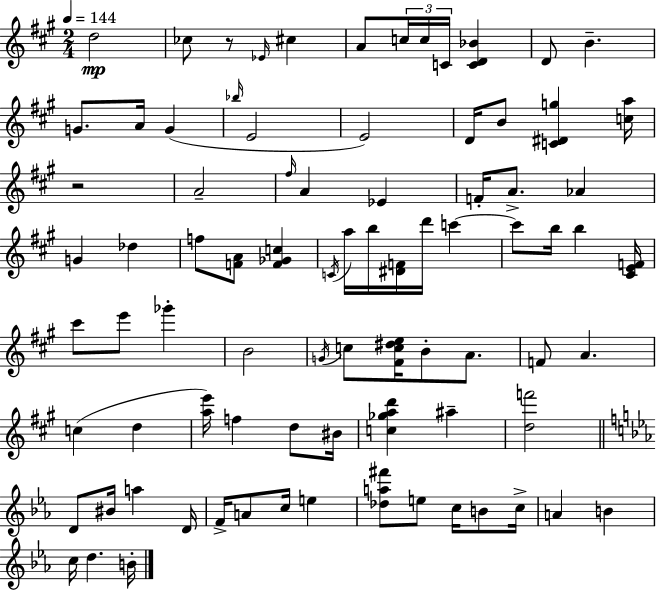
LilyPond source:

{
  \clef treble
  \numericTimeSignature
  \time 2/4
  \key a \major
  \tempo 4 = 144
  d''2\mp | ces''8 r8 \grace { ees'16 } cis''4 | a'8 \tuplet 3/2 { c''16 c''16 c'16 } <c' d' bes'>4 | d'8 b'4.-- | \break g'8. a'16 g'4( | \grace { bes''16 } e'2 | e'2) | d'16 b'8 <c' dis' g''>4 <c'' a''>16 | \break r2 | a'2-- | \grace { fis''16 } a'4 ees'4 | f'16-. a'8.-> aes'4 | \break g'4 des''4 | f''8 <f' a'>8 <f' ges' c''>4 | \acciaccatura { c'16 } a''16 b''16 <dis' f'>16 d'''16 c'''4~ | c'''8 b''16 b''4 <cis' e' f'>16 | \break cis'''8 e'''8 ges'''4-. | b'2 | \acciaccatura { g'16 } c''8 <fis' c'' dis'' e''>16 b'8-. a'8. | f'8 a'4. | \break c''4( d''4 | <a'' e'''>16) f''4 d''8 bis'16 | <c'' ges'' a'' d'''>4 ais''4-- | <d'' f'''>2 | \break \bar "||" \break \key ees \major d'8 bis'16 a''4 d'16 | f'16-> a'8 c''16 e''4 | <des'' a'' fis'''>8 e''8 c''16 b'8 c''16-> | a'4 b'4 | \break c''16 d''4. b'16-. | \bar "|."
}